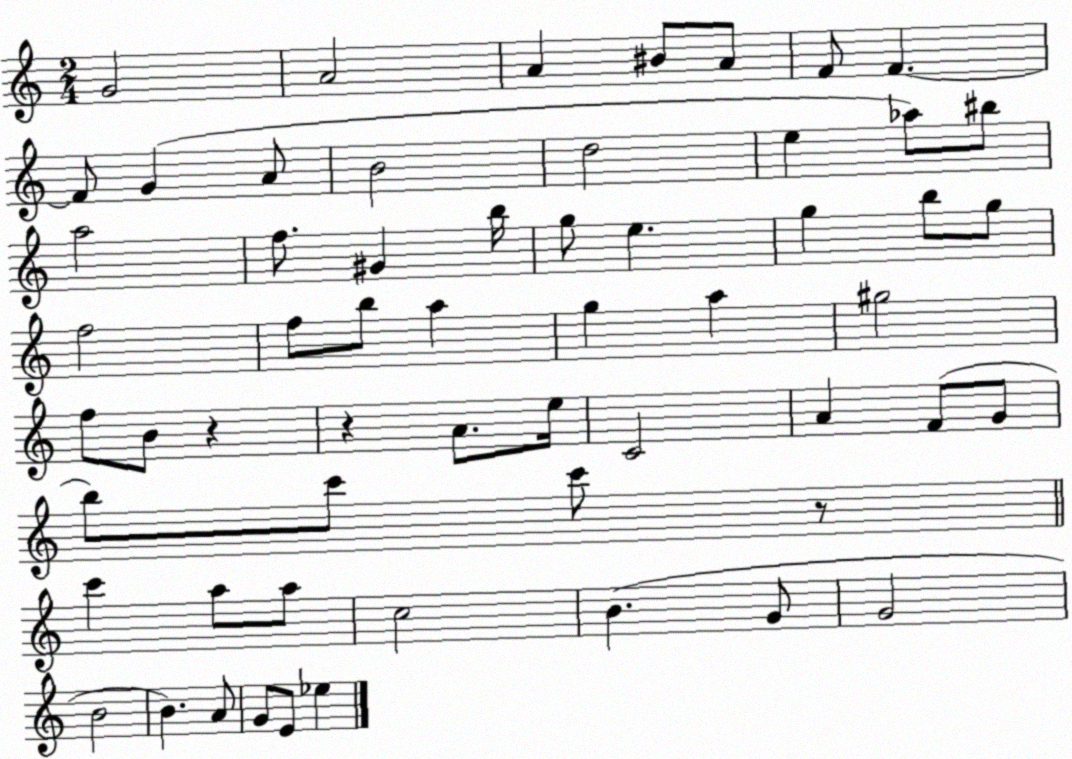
X:1
T:
M:2/4
L:1/8
K:C
G4 | A4 | A2 ^B A | F F3- |
F (G2 A | B4 | d4 | e2 _a) ^b |
a4 | f3/2 ^G2 b/2 | g e3 | g2 b g |
f4 | f b a2 | g2 a2 | ^g4 |
f B z2 | z2 A3/2 e/2 | C4 | A2 (F G |
b) c' c' z ||
K:Am
c'2 a a | c4 | (B3 G | G4 |
B4 | B3) A | G E _e2 |]